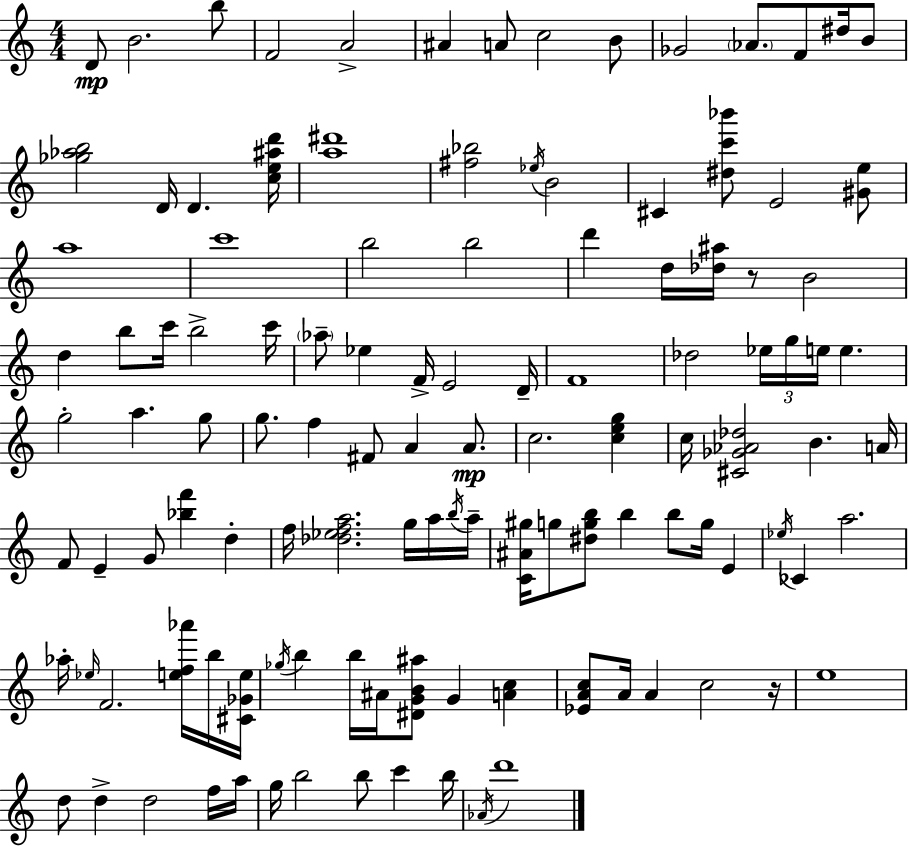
{
  \clef treble
  \numericTimeSignature
  \time 4/4
  \key a \minor
  d'8\mp b'2. b''8 | f'2 a'2-> | ais'4 a'8 c''2 b'8 | ges'2 \parenthesize aes'8. f'8 dis''16 b'8 | \break <ges'' aes'' b''>2 d'16 d'4. <c'' e'' ais'' d'''>16 | <a'' dis'''>1 | <fis'' bes''>2 \acciaccatura { ees''16 } b'2 | cis'4 <dis'' c''' bes'''>8 e'2 <gis' e''>8 | \break a''1 | c'''1 | b''2 b''2 | d'''4 d''16 <des'' ais''>16 r8 b'2 | \break d''4 b''8 c'''16 b''2-> c'''16 | \parenthesize aes''8-- ees''4 f'16-> e'2 d'16-- | f'1 | des''2 \tuplet 3/2 { ees''16 g''16 e''16 } e''4. | \break g''2-. a''4. g''8 | g''8. f''4 fis'8 a'4 a'8.\mp | c''2. <c'' e'' g''>4 | c''16 <cis' ges' aes' des''>2 b'4. a'16 | \break f'8 e'4-- g'8 <bes'' f'''>4 d''4-. | f''16 <des'' ees'' f'' a''>2. g''16 a''16 \acciaccatura { b''16 } a''16-- | <c' ais' gis''>16 g''8 <dis'' g'' b''>8 b''4 b''8 g''16 e'4 | \acciaccatura { ees''16 } ces'4 a''2. | \break aes''16-. \grace { ees''16 } f'2. <e'' f'' aes'''>16 b''16 <cis' ges' e''>16 | \acciaccatura { ges''16 } b''4 b''16 ais'16 <dis' g' b' ais''>8 g'4 <a' c''>4 | <ees' a' c''>8 a'16 a'4 c''2 r16 | e''1 | \break d''8 d''4-> d''2 f''16 a''16 | g''16 b''2 b''8 c'''4 b''16 | \acciaccatura { aes'16 } d'''1 | \bar "|."
}